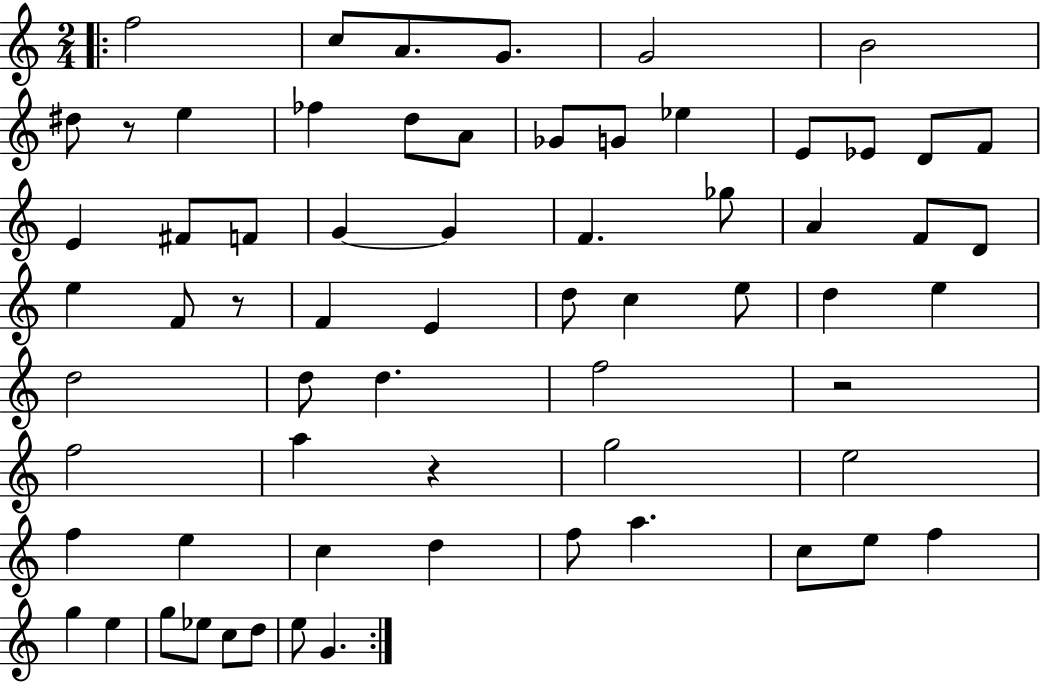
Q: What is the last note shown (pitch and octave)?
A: G4